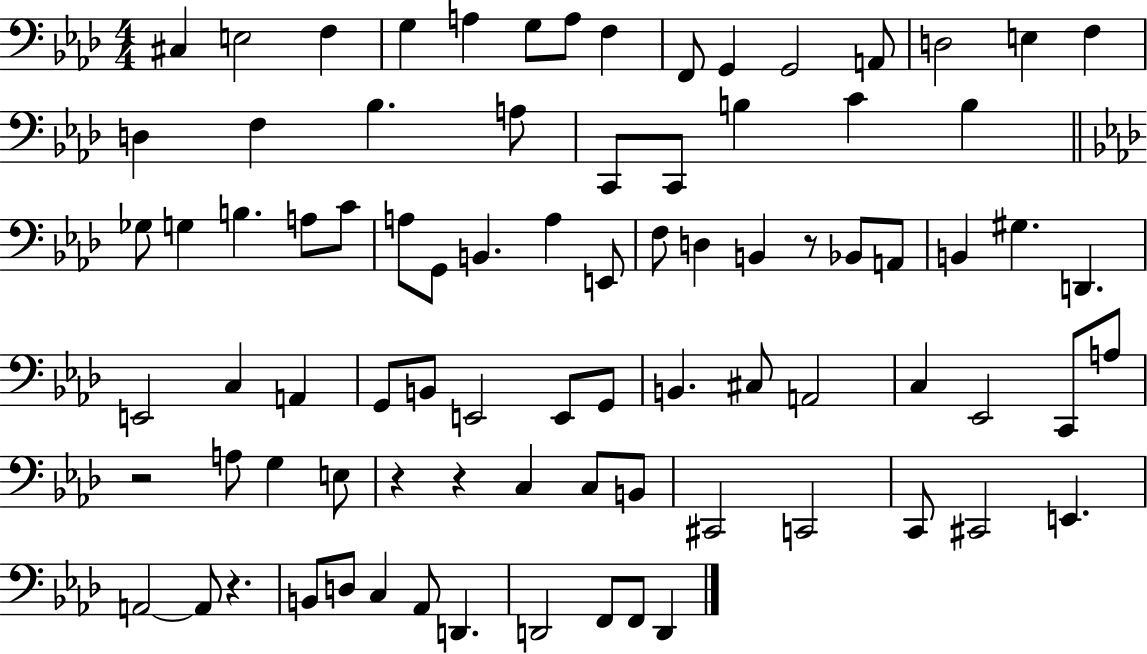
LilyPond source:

{
  \clef bass
  \numericTimeSignature
  \time 4/4
  \key aes \major
  cis4 e2 f4 | g4 a4 g8 a8 f4 | f,8 g,4 g,2 a,8 | d2 e4 f4 | \break d4 f4 bes4. a8 | c,8 c,8 b4 c'4 b4 | \bar "||" \break \key f \minor ges8 g4 b4. a8 c'8 | a8 g,8 b,4. a4 e,8 | f8 d4 b,4 r8 bes,8 a,8 | b,4 gis4. d,4. | \break e,2 c4 a,4 | g,8 b,8 e,2 e,8 g,8 | b,4. cis8 a,2 | c4 ees,2 c,8 a8 | \break r2 a8 g4 e8 | r4 r4 c4 c8 b,8 | cis,2 c,2 | c,8 cis,2 e,4. | \break a,2~ a,8 r4. | b,8 d8 c4 aes,8 d,4. | d,2 f,8 f,8 d,4 | \bar "|."
}